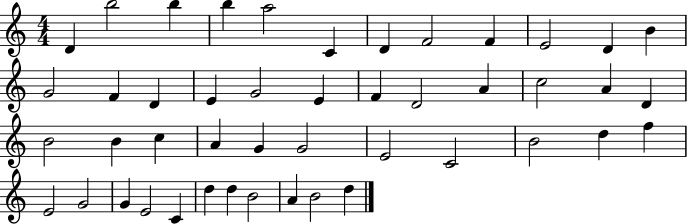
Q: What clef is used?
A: treble